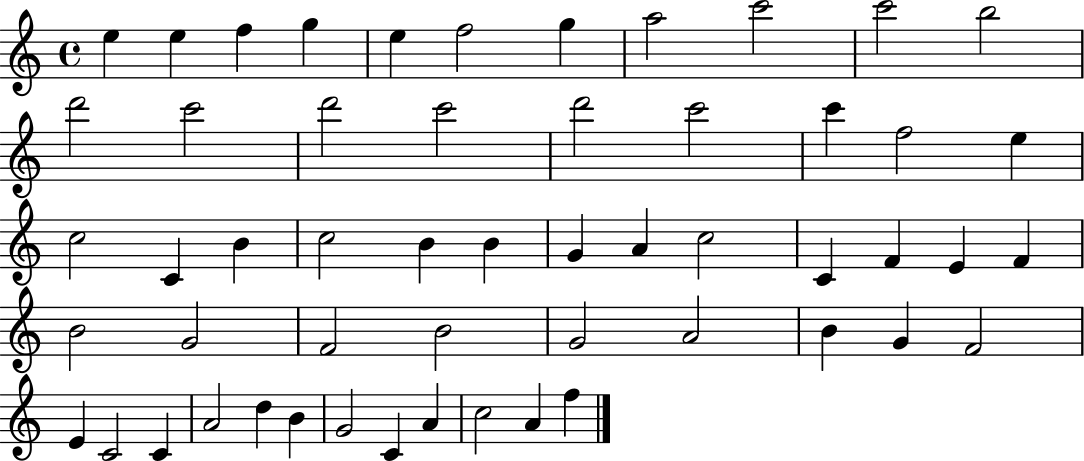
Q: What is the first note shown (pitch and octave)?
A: E5